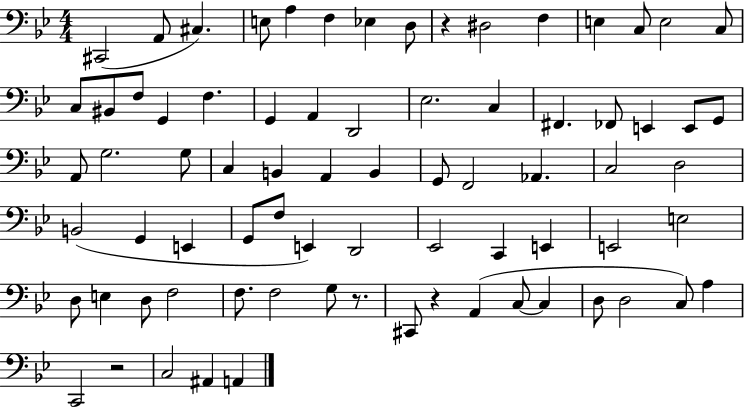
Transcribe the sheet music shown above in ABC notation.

X:1
T:
M:4/4
L:1/8
K:Bb clef=bass
(^C,,4 A,, ^C,3) | =E, A,2 F,2 _E,2 D, | z2 ^D,4 F,2 | =E,2 C, =E,4 C, |
C, ^B,, F, G,,2 F,3 | G,,2 A,,2 D,,4 | E,6 C,2 | ^F,,3 _F,, =E,,2 =E,, G,, |
A,, G,6 G, | C,2 =B,,2 A,,2 =B,,2 | G,, F,,4 _A,,3 | C,4 D,4 |
(=B,,4 G,,2 =E,,2 | G,, F, =E,,2) D,,4 | E,,4 C,,2 =E,,2 | =E,,4 =E,4 |
D, =E,2 D, F,4 | F,3/2 F,4 G, z3/2 | ^C,, z2 (A,,2 =C,- =C,2 | D, D,4 C,) A,2 |
C,,4 z4 | C,4 ^A,,2 =A,,2 |]